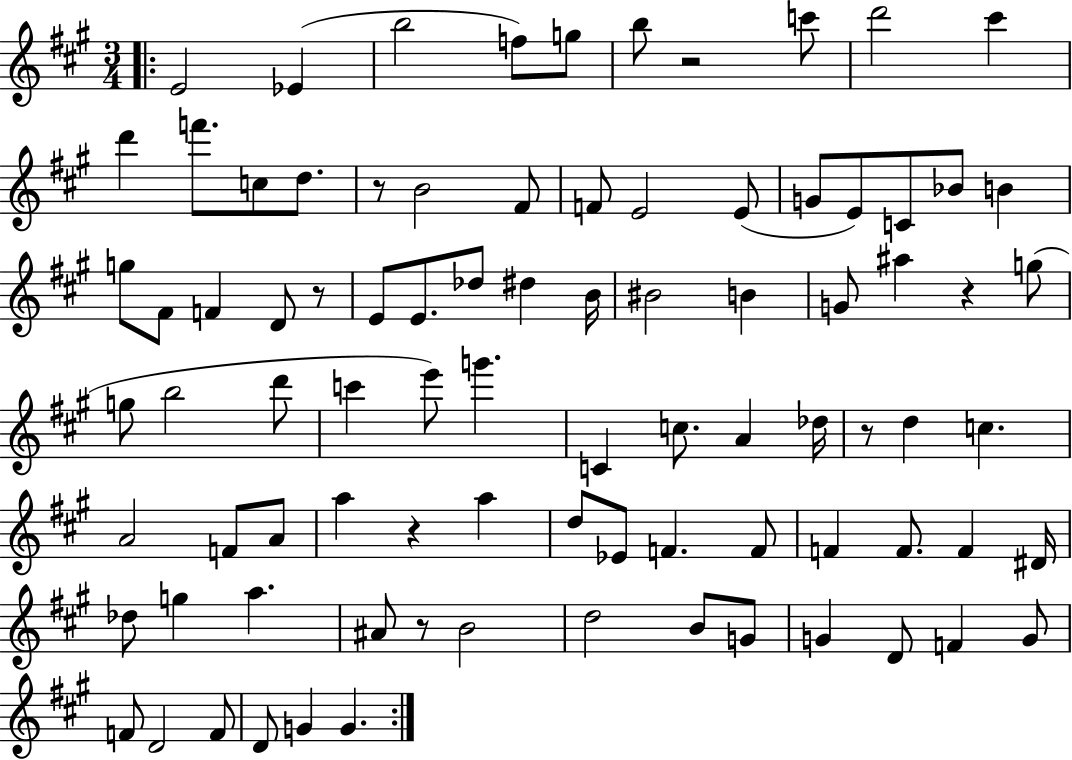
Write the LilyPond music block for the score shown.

{
  \clef treble
  \numericTimeSignature
  \time 3/4
  \key a \major
  \repeat volta 2 { \bar ".|:" e'2 ees'4( | b''2 f''8) g''8 | b''8 r2 c'''8 | d'''2 cis'''4 | \break d'''4 f'''8. c''8 d''8. | r8 b'2 fis'8 | f'8 e'2 e'8( | g'8 e'8) c'8 bes'8 b'4 | \break g''8 fis'8 f'4 d'8 r8 | e'8 e'8. des''8 dis''4 b'16 | bis'2 b'4 | g'8 ais''4 r4 g''8( | \break g''8 b''2 d'''8 | c'''4 e'''8) g'''4. | c'4 c''8. a'4 des''16 | r8 d''4 c''4. | \break a'2 f'8 a'8 | a''4 r4 a''4 | d''8 ees'8 f'4. f'8 | f'4 f'8. f'4 dis'16 | \break des''8 g''4 a''4. | ais'8 r8 b'2 | d''2 b'8 g'8 | g'4 d'8 f'4 g'8 | \break f'8 d'2 f'8 | d'8 g'4 g'4. | }
}